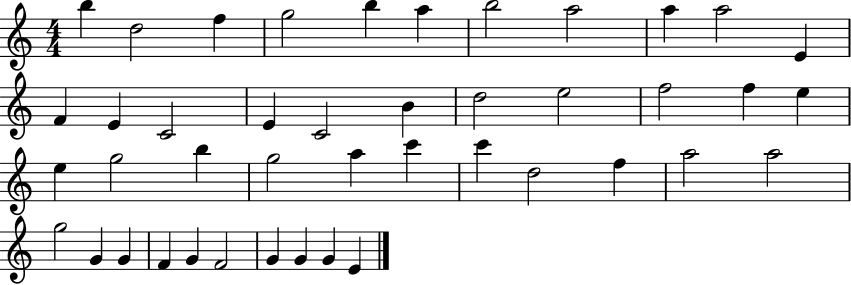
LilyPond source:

{
  \clef treble
  \numericTimeSignature
  \time 4/4
  \key c \major
  b''4 d''2 f''4 | g''2 b''4 a''4 | b''2 a''2 | a''4 a''2 e'4 | \break f'4 e'4 c'2 | e'4 c'2 b'4 | d''2 e''2 | f''2 f''4 e''4 | \break e''4 g''2 b''4 | g''2 a''4 c'''4 | c'''4 d''2 f''4 | a''2 a''2 | \break g''2 g'4 g'4 | f'4 g'4 f'2 | g'4 g'4 g'4 e'4 | \bar "|."
}